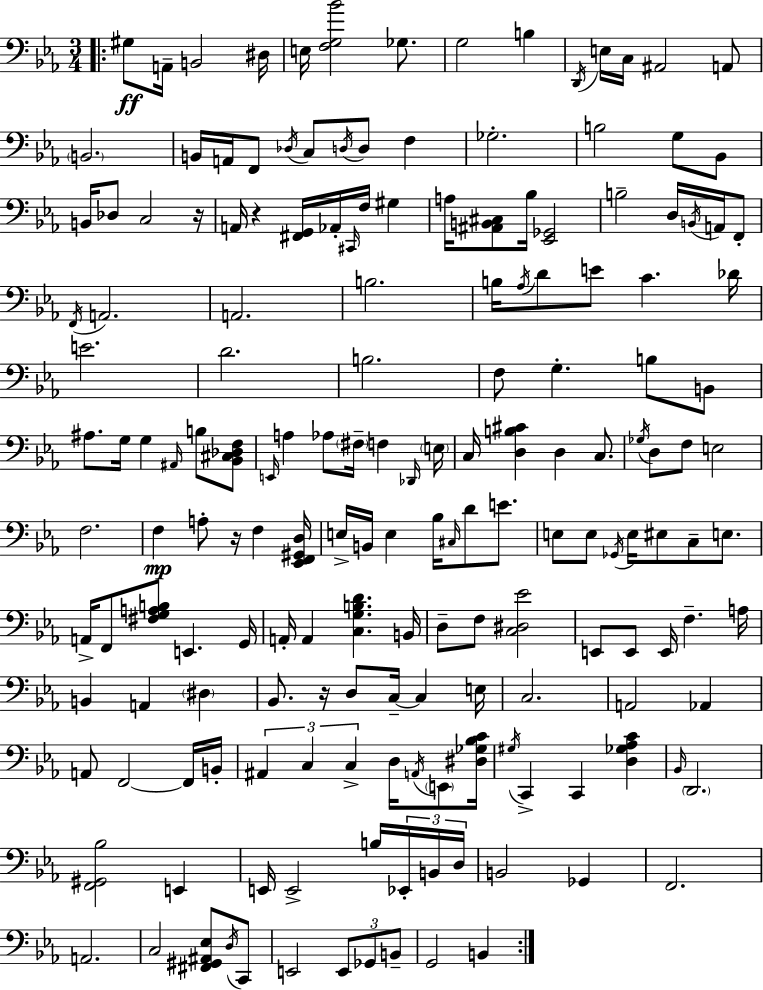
{
  \clef bass
  \numericTimeSignature
  \time 3/4
  \key ees \major
  \repeat volta 2 { \bar ".|:" gis8\ff a,16-- b,2 dis16 | e16 <f g bes'>2 ges8. | g2 b4 | \acciaccatura { d,16 } e16 c16 ais,2 a,8 | \break \parenthesize b,2. | b,16 a,16 f,8 \acciaccatura { des16 } c8 \acciaccatura { d16 } d8 f4 | ges2.-. | b2 g8 bes,8 | \break b,16 des8 c2 r16 | a,16 r4 <fis, g,>16 aes,16-. \grace { cis,16 } f16 gis4 | a16 <ais, b, cis>8 bes16 <ees, ges,>2 | b2-- d16 \acciaccatura { b,16 } a,16 f,8-. | \break \acciaccatura { f,16 } a,2. | a,2. | b2. | b16 \acciaccatura { aes16 } d'8 e'8 c'4. des'16 | \break e'2. | d'2. | b2. | f8 g4.-. b8 b,8 | \break ais8. g16 g4 \grace { ais,16 } b8 <bes, cis des f>8 | \grace { e,16 } a4 aes8 \parenthesize fis16-- f4 \grace { des,16 } \parenthesize e16 | c16 <d b cis'>4 d4 c8. | \acciaccatura { ges16 } d8 f8 e2 | \break f2. | f4\mp a8-. r16 f4 <ees, f, gis, d>16 | e16-> b,16 e4 bes16 \grace { cis16 } d'8 e'8. | e8 e8 \acciaccatura { ges,16 } e16 eis8 c8-- e8. | \break a,16-> f,8 <fis g a b>8 e,4. g,16 | a,16-. a,4 <c g b d'>4. b,16 | d8-- f8 <c dis ees'>2 | e,8 e,8 e,16 f4.-- a16 | \break b,4 a,4 \parenthesize dis4 | bes,8. r16 d8 c16--~ c4 e16 | c2. | a,2 aes,4 | \break a,8 f,2~ f,16 b,16-. | \tuplet 3/2 { ais,4 c4 c4-> } d16 \acciaccatura { a,16 } \parenthesize e,8 <dis ges bes c'>16 | \acciaccatura { gis16 } c,4-> c,4 <d ges aes c'>4 | \grace { bes,16 } \parenthesize d,2. | \break <f, gis, bes>2 e,4 | e,16 e,2-> b16 \tuplet 3/2 { ees,16-. b,16 d16 } | b,2 ges,4 | f,2. | \break a,2. | c2 <fis, gis, ais, ees>8 \acciaccatura { d16 } c,8 | e,2 \tuplet 3/2 { e,8 ges,8 b,8-- } | g,2 b,4 | \break }
}